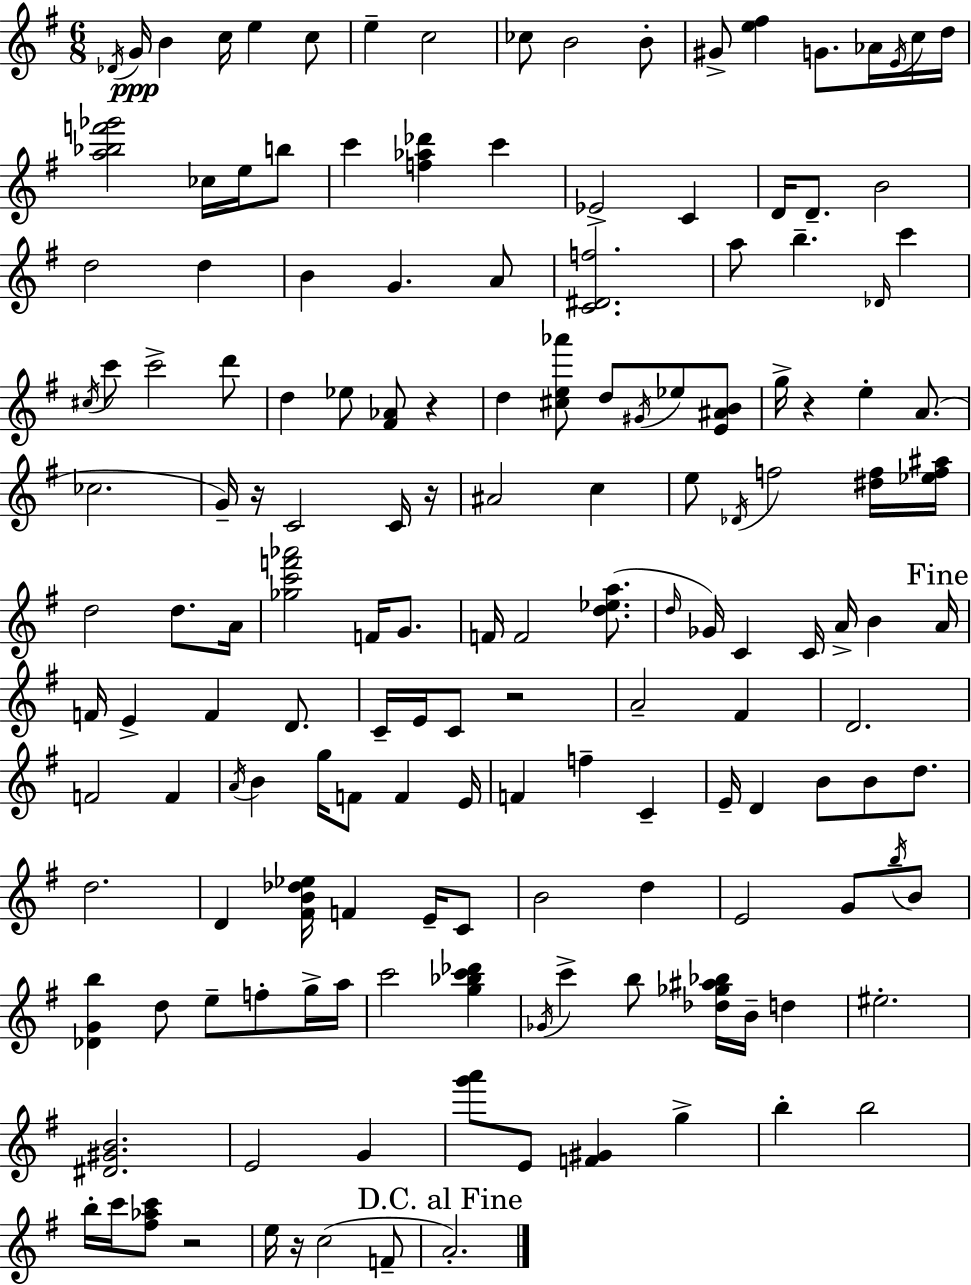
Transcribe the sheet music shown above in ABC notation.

X:1
T:
M:6/8
L:1/8
K:G
{/_D/2} !ppp!G/2 B2 c/2 e2 c | !tenuto!e2 c4 | _c B4 .B | !accent!^G [ef]2 =G3/2 _A/2 {/E/2} c/2 d/2 |
[a_b=f'_g']4 _c/2 e/2 =b | c'2 [=f_a_d']2 c'2 | !accent!_E4 C2 | D/2 !tenuto!D3/2 B4 |
d4 d2 | B2 G3 A | [C^D=f]6 | a !tenuto!b3 {_D/2} c'2 |
{/^c/2} =c' !accent!=c'4 d' | d2 _e [F_A] z2 | d2 [^ce_a'] d {/^G/2} _e [=E^AB] | !accent!g/2 z2 .e2 (A3/2 |
_c6 | !tenuto!G/2) z/2 C4 C/2 z/2 | ^A4 c2 | e {/_D/2} =f4 [^d=f]/2 [_e=f^a]/2 |
d4 d3/2 A/2 | [_gc'=f'_a']4 =F/2 =G3/2 | =F/2 =F4 ([d_ea]3/2 | {d/2} _G/2) C2 C/2 !accent!A/2 B2 A/2 "^Fine"|
=F/2 !accent!E2 =F2 D3/2 | !tenuto!C/2 E/2 C z4 | !tenuto!A4 F2 | D6 |
=F4 =F2 | {/A/2} B2 g/2 =F =F2 E/2 | =F2 !tenuto!=f2 !tenuto!C2 | !tenuto!E/2 D2 B B d3/2 |
d6 | D2 [FB_d_e]/2 =F2 !tenuto!=E/2 C | B4 d2 | E4 G {/b/2} B |
[_DGb]2 =d !tenuto!e .=f !accent!g/2 a/2 | c'4 [g_bc'_d']2 | {/_G/2} !accent!c'2 b [_d_g^a_b]/2 !tenuto!=B/2 =d2 | .^e6 |
[^D^GB]6 | E4 G2 | [g'a'] E [=F^G]2 !accent!=g2 | .b2 b4 |
.b/2 c'/2 [f_ac'] z4 | e/2 z/2 (c4 !tenuto!=F | .A6) "^D.C. al Fine"|]